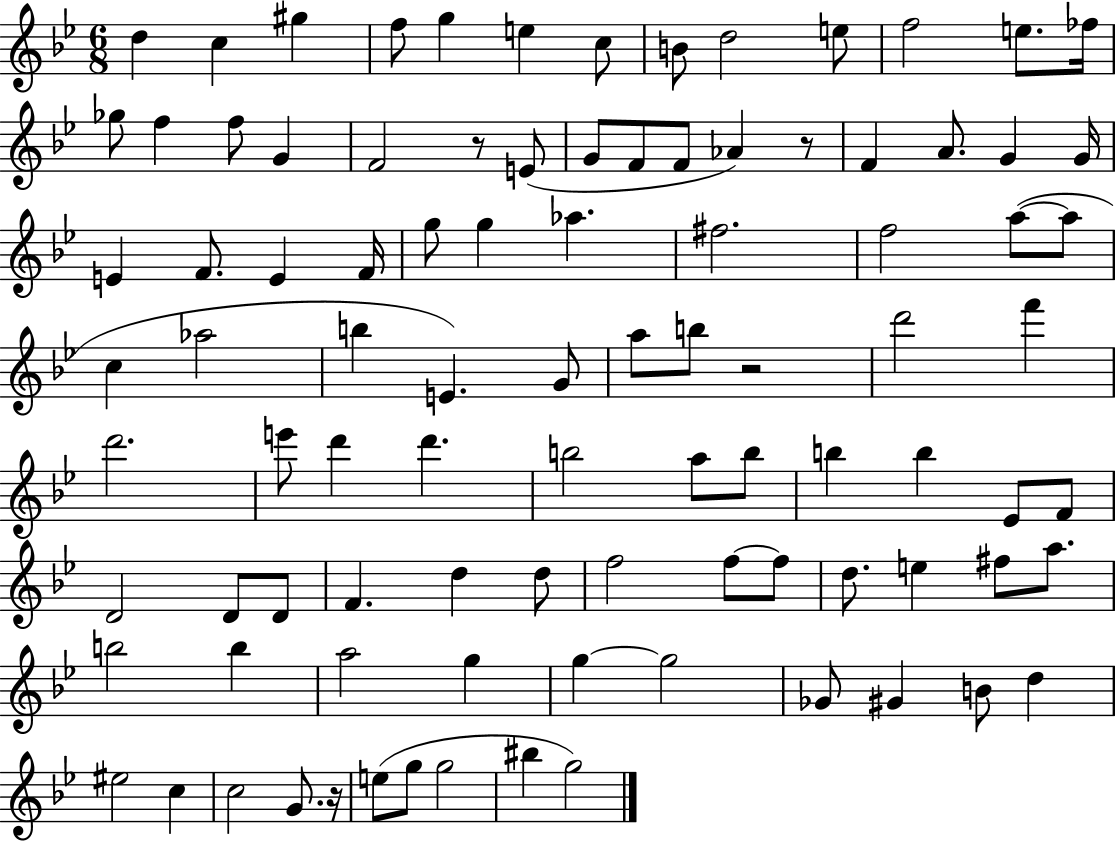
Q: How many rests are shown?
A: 4